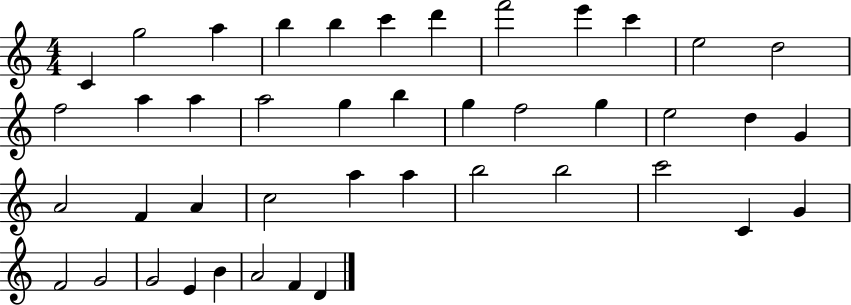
C4/q G5/h A5/q B5/q B5/q C6/q D6/q F6/h E6/q C6/q E5/h D5/h F5/h A5/q A5/q A5/h G5/q B5/q G5/q F5/h G5/q E5/h D5/q G4/q A4/h F4/q A4/q C5/h A5/q A5/q B5/h B5/h C6/h C4/q G4/q F4/h G4/h G4/h E4/q B4/q A4/h F4/q D4/q